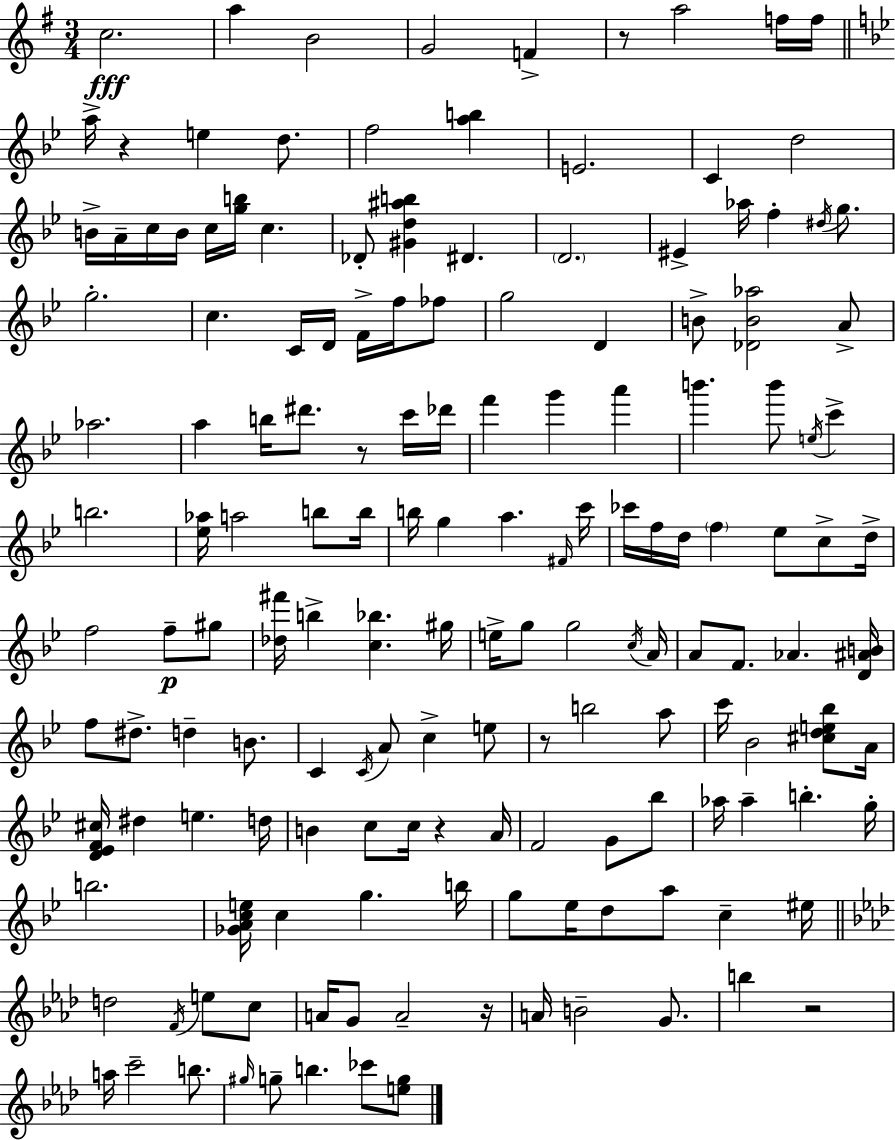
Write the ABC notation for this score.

X:1
T:
M:3/4
L:1/8
K:Em
!fff!c6 | a2 B4 | G4 !accent!=F2 | z a4 =f/2 =f/2 ||
K:Bb
!accent!a/2 z2 =e2 d3/2 | f4 [a=b]2 | =E6 | C2 d4 |
!accent!=B/2 !tenuto!A/2 c/2 =B/2 c/2 [g=b]/2 c3 | ._D [^G=d^a=b]2 ^D3 | D6 | !accent!^E2 _a/2 .f2 {/^d/2} g3/2 |
.g6 | c3 C/2 D/2 !accent!F/2 f/2 _f | g4 D2 | !accent!=B [_D=B_a]4 !accent!=A |
_a6 | a2 =b/2 ^d'3/2 z c'/2 _d'/2 | f'2 g'2 a'2 | =b'3 =b' {/=e/2} !accent!c'2 |
=b6 | [e_a]/2 =a4 =b =b/2 | =b/2 g2 a3 {^F/2} c'/2 | _c'/2 f/2 d/2 f2 e !accent!=c !accent!d/2 |
f4 !p!!tenuto!f ^g | [_d^f']/2 !accent!=b2 [c_b]3 ^g/2 | !accent!=e/2 g g4 {/c/2} A/2 | A F3/2 _A3 [D^A=B]/2 |
f !accent!^d3/2 !tenuto!=d2 =B3/2 | C2 {/C/2} A !accent!c2 =e | z =b4 a | c'/2 B4 [^cd=eb] A/2 |
[DEF^c]/2 ^d2 =e3 =d/2 | =B2 c c/2 z2 A/2 | F4 G b | _a/2 !tenuto!_a2 .=b3 .g/2 |
=b6 | [_GAc=e]/2 c2 =g3 =b/2 | g e/2 d a !tenuto!c2 ^e/2 ||
K:Fm
=d4 {/F/2} =e c | =A/2 G !tenuto!=A4 z/2 | =A/2 !tenuto!=B4 G3/2 | =b2 z4 |
=a/2 !tenuto!c'4 =b3/2 | {^g/2} !tenuto!=g =b3 _c' [=e=g] |]